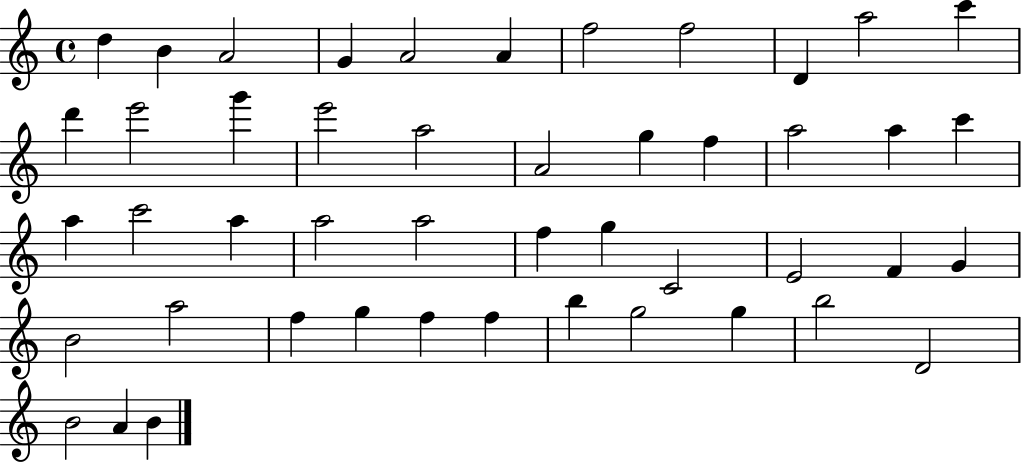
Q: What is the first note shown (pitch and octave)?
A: D5